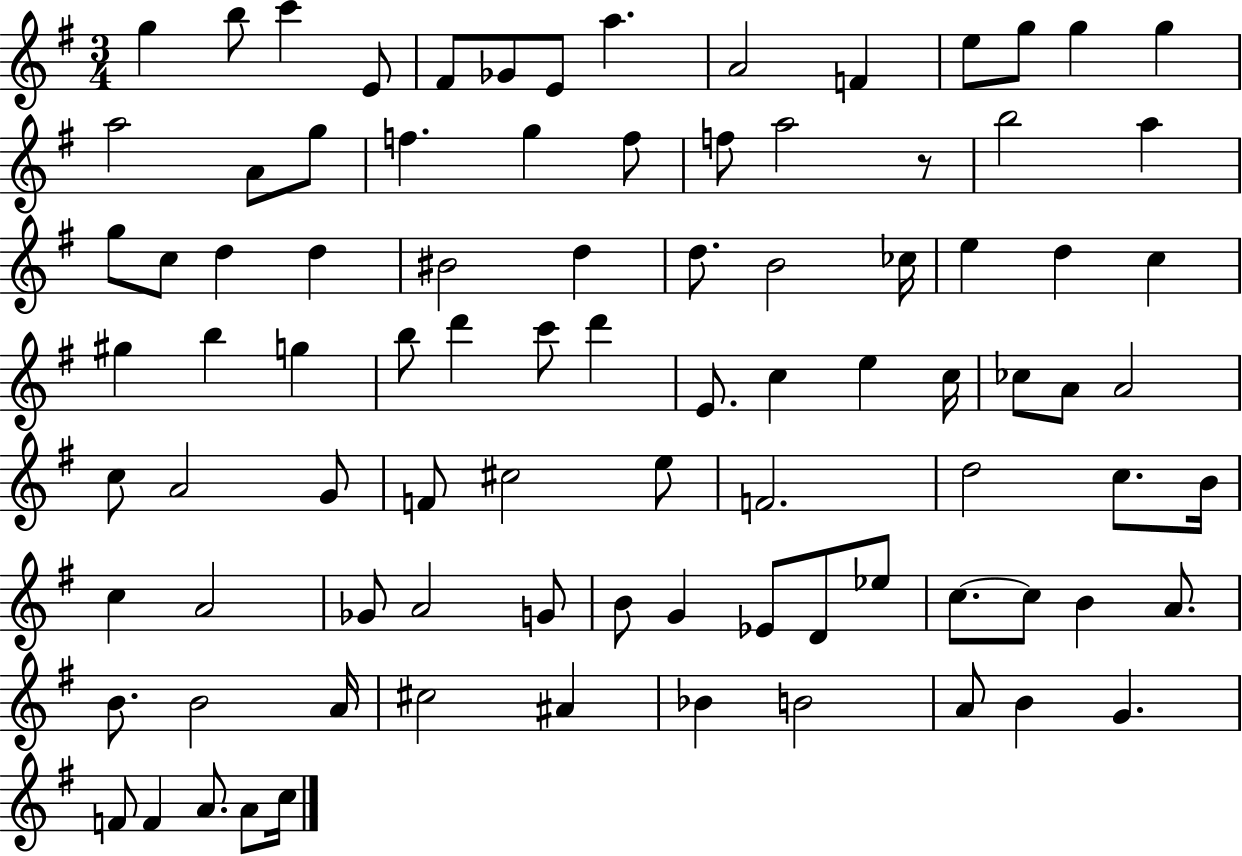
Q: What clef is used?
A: treble